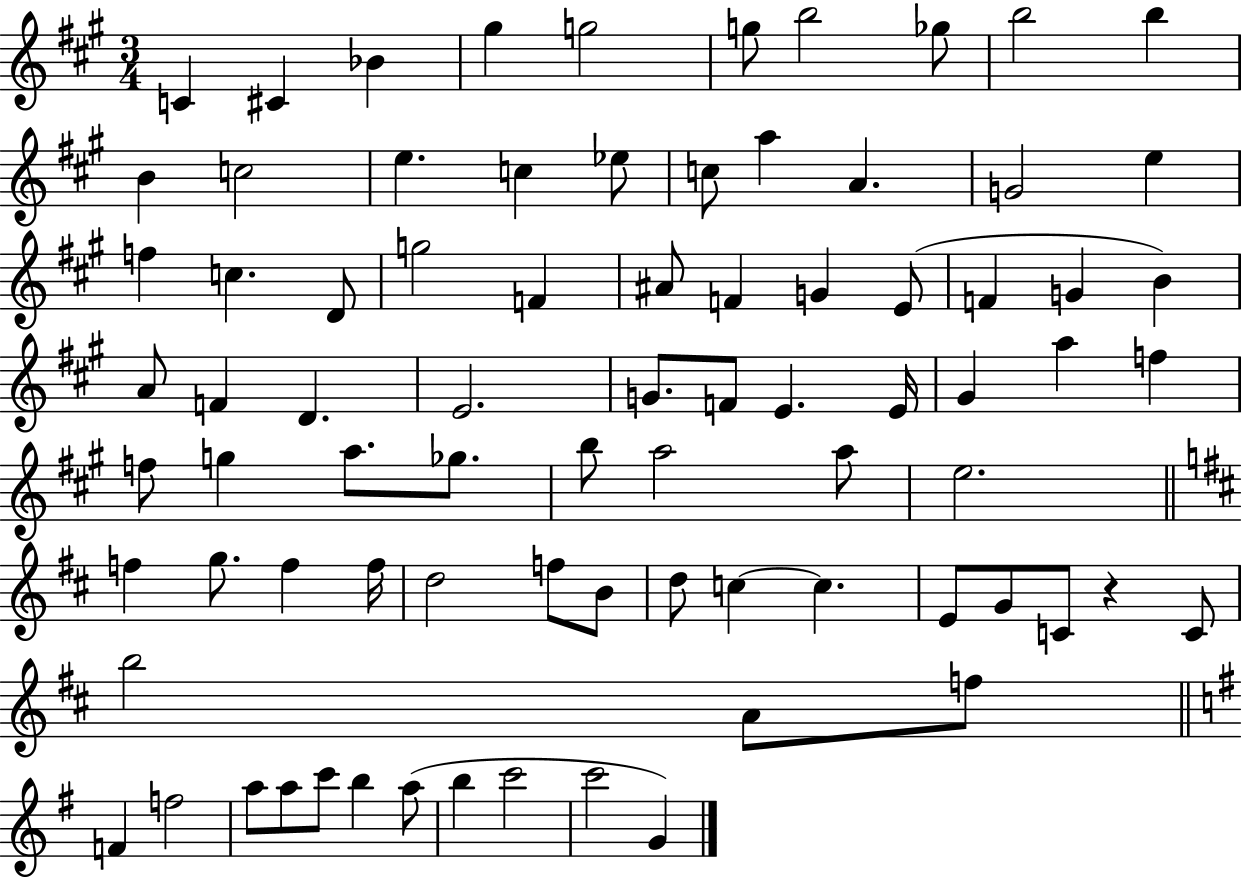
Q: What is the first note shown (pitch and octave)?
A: C4